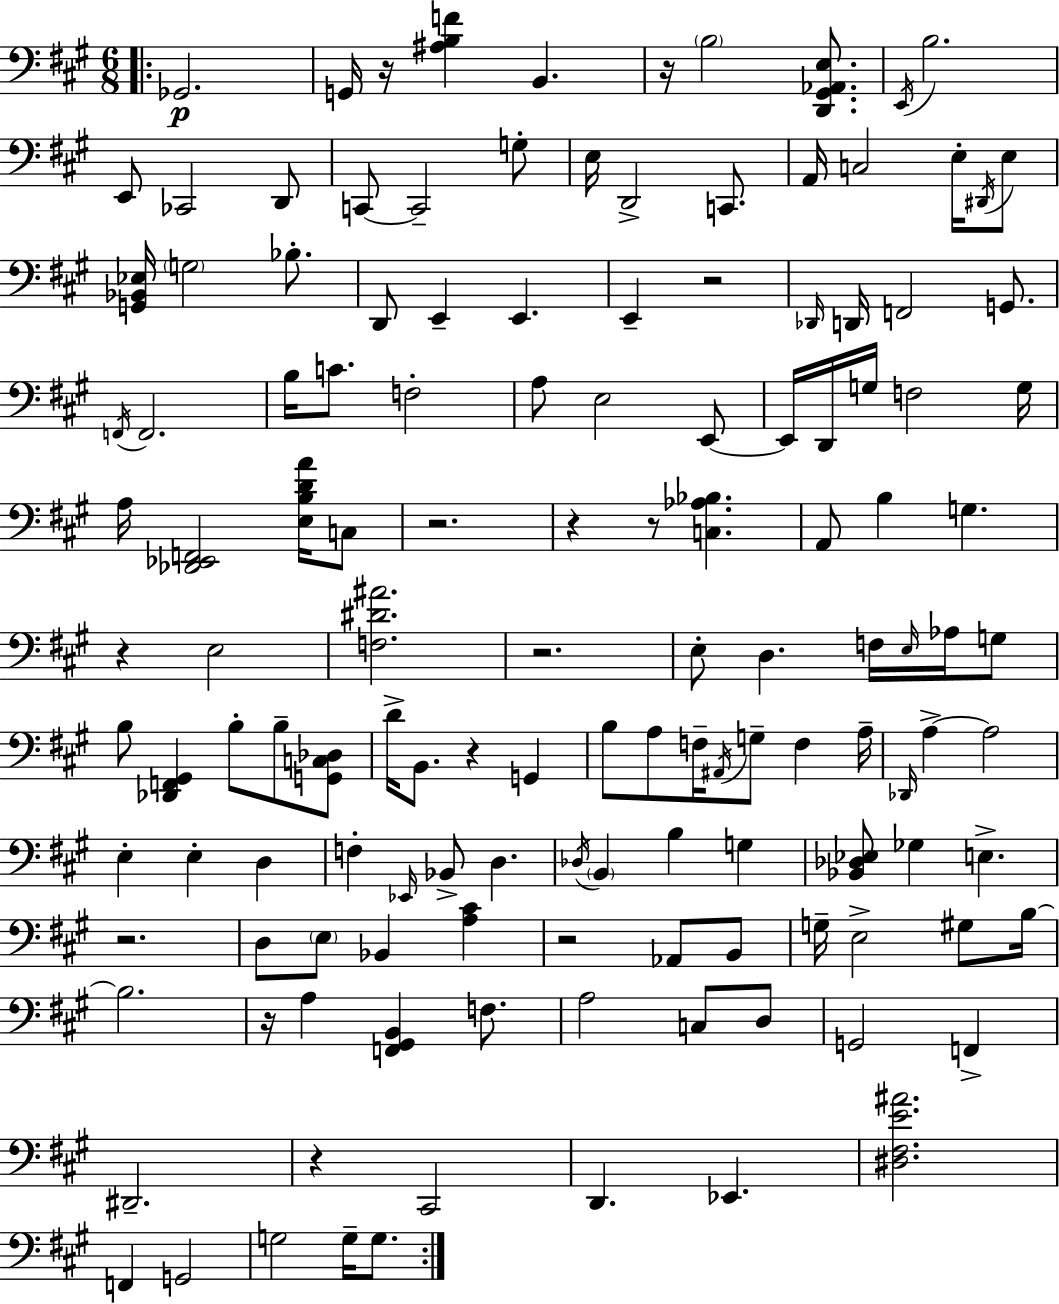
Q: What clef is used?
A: bass